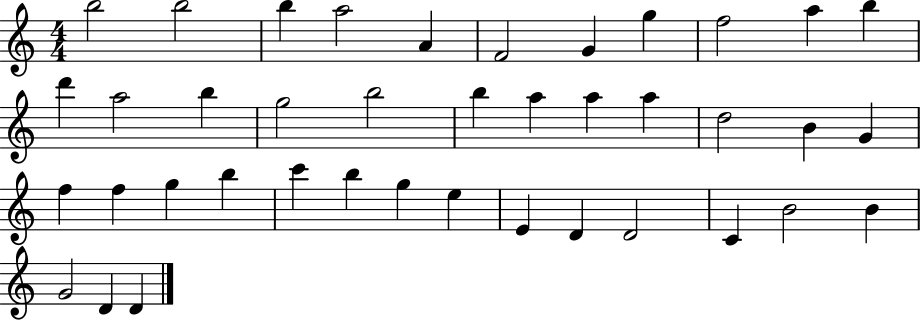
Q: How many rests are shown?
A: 0